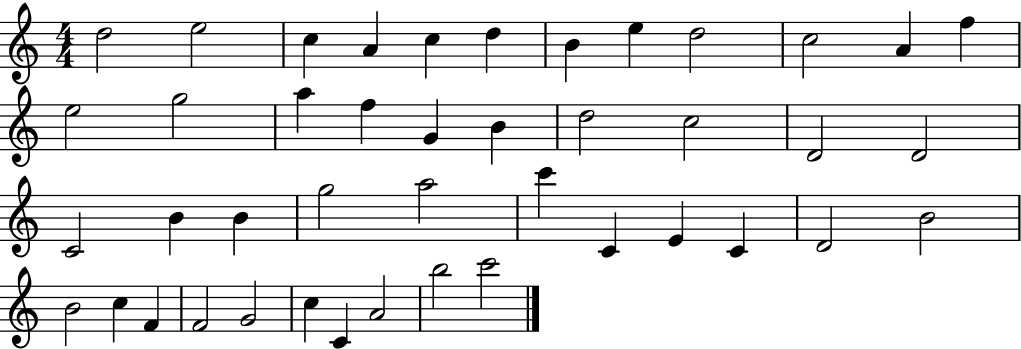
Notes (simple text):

D5/h E5/h C5/q A4/q C5/q D5/q B4/q E5/q D5/h C5/h A4/q F5/q E5/h G5/h A5/q F5/q G4/q B4/q D5/h C5/h D4/h D4/h C4/h B4/q B4/q G5/h A5/h C6/q C4/q E4/q C4/q D4/h B4/h B4/h C5/q F4/q F4/h G4/h C5/q C4/q A4/h B5/h C6/h